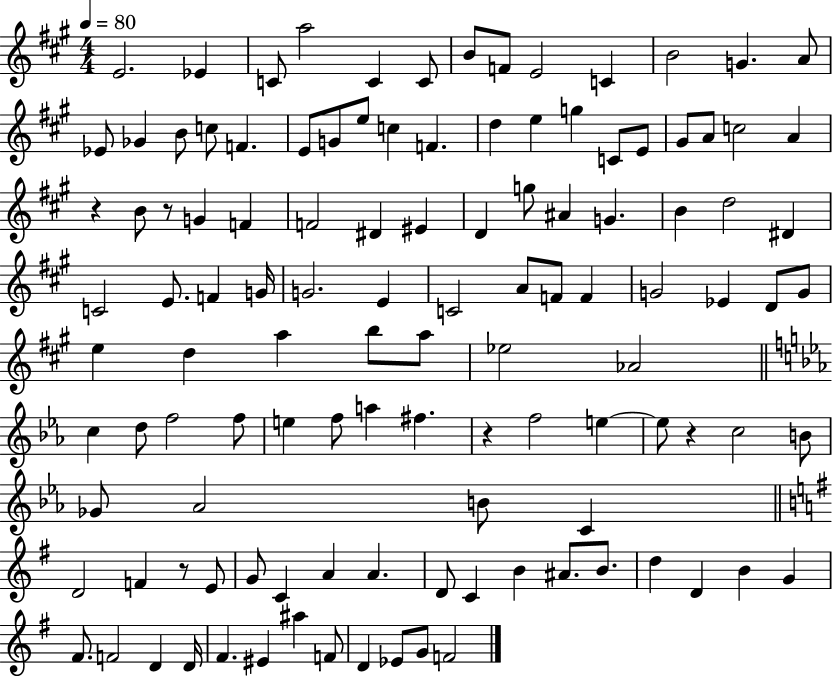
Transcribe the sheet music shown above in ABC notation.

X:1
T:
M:4/4
L:1/8
Q:1/4=80
K:A
E6 _E2 | =C a4 =C2 =C | B =F E4 =C2 | B4 =G3 A |
_E _G2 B =c =F3 | E =G e =c2 =F3 | d2 e2 =g2 =C E | G A =c4 A2 |
z2 B z =G2 =F2 | =F4 ^D2 ^E2 | D2 =g ^A2 =G3 | B2 d4 ^D2 |
=C4 E3/2 =F2 =G/2 | =G6 E2 | =C4 A =F =F2 | =G4 _E2 D =G |
e2 d2 a2 b a | _e4 _A4 ||
K:Cm
c2 d f4 f | =e2 f =a2 ^f3 | z2 f4 =e2- | =e z2 c4 =B |
_G A4 =B C2 ||
K:G
D4 =F2 z E | G C2 A2 A3 | D C2 B2 ^A3/2 B3/2 | d2 D2 B2 G2 |
F3/2 =F4 D2 D/2 | F3 ^E2 ^a2 =F | D2 _E G =F4 |]